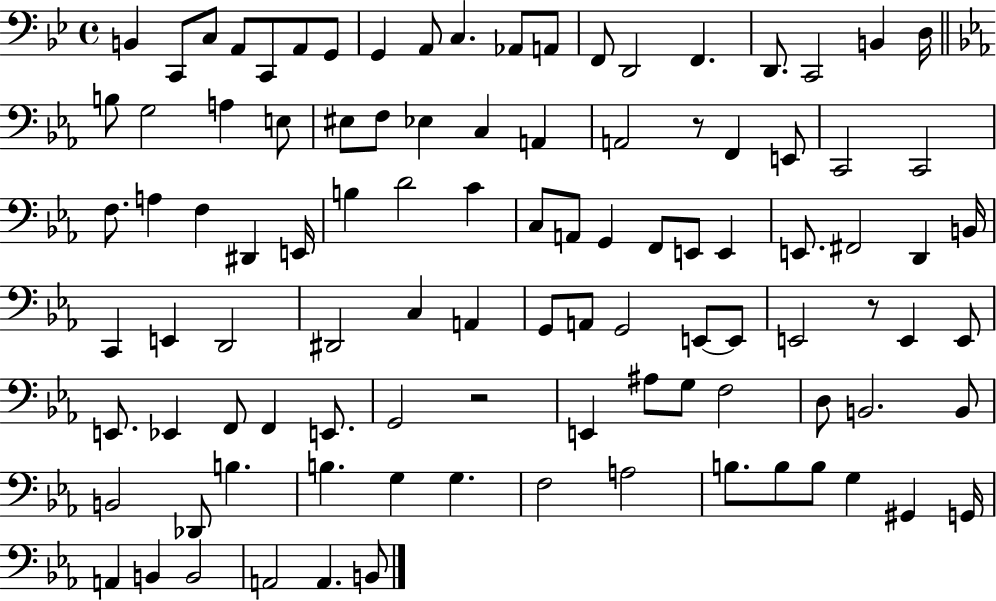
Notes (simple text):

B2/q C2/e C3/e A2/e C2/e A2/e G2/e G2/q A2/e C3/q. Ab2/e A2/e F2/e D2/h F2/q. D2/e. C2/h B2/q D3/s B3/e G3/h A3/q E3/e E#3/e F3/e Eb3/q C3/q A2/q A2/h R/e F2/q E2/e C2/h C2/h F3/e. A3/q F3/q D#2/q E2/s B3/q D4/h C4/q C3/e A2/e G2/q F2/e E2/e E2/q E2/e. F#2/h D2/q B2/s C2/q E2/q D2/h D#2/h C3/q A2/q G2/e A2/e G2/h E2/e E2/e E2/h R/e E2/q E2/e E2/e. Eb2/q F2/e F2/q E2/e. G2/h R/h E2/q A#3/e G3/e F3/h D3/e B2/h. B2/e B2/h Db2/e B3/q. B3/q. G3/q G3/q. F3/h A3/h B3/e. B3/e B3/e G3/q G#2/q G2/s A2/q B2/q B2/h A2/h A2/q. B2/e